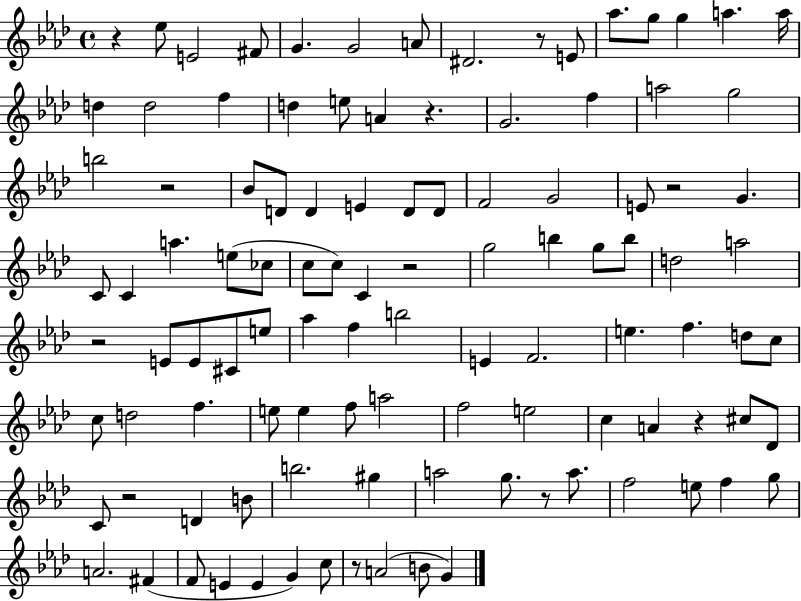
X:1
T:
M:C
L:1/8
K:Ab
z2 e =E4 ^F | G3 G4 =A | ^D6 z =E | a3/2 g g2 =a3 =a/2 |
=d2 =d4 f2 | =d2 =e =A2 z3 | G6 f2 | =a4 g4 |
=b4 z4 | B =D =D2 =E2 =D =D | F4 G4 | =E z4 G3 |
C C2 =a3 (=e _c | c c) C2 z4 | g4 =b2 g =b | =d4 =a4 |
z4 =E =E ^C =e | a2 f2 =b4 | =E2 F6 | =e3 f3 =d c |
c =d4 f3 | =e =e2 f =a4 | f4 =e4 | c2 =A2 z2 ^c D |
C z4 =D2 =B | =b6 ^g2 | =a4 g3/2 z =a3/2 | f4 =e f2 g |
=A6 (^F2 | F =E2 =E2 G2) c | z (=A4 =B G2) |]